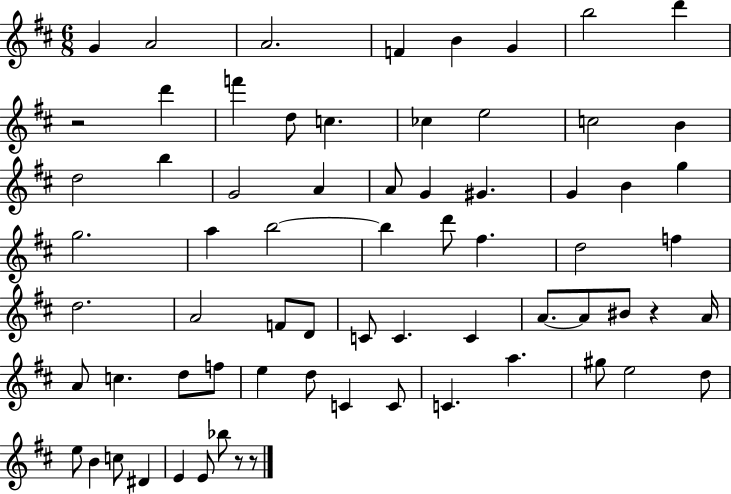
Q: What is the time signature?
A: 6/8